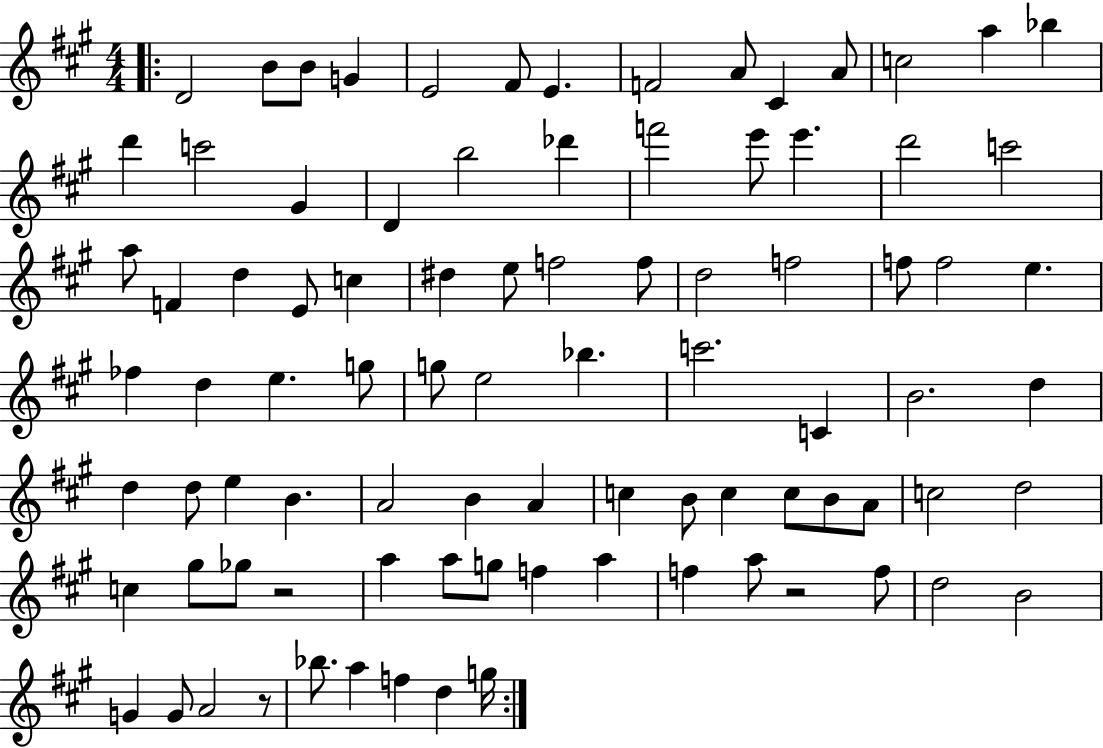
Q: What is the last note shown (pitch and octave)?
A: G5